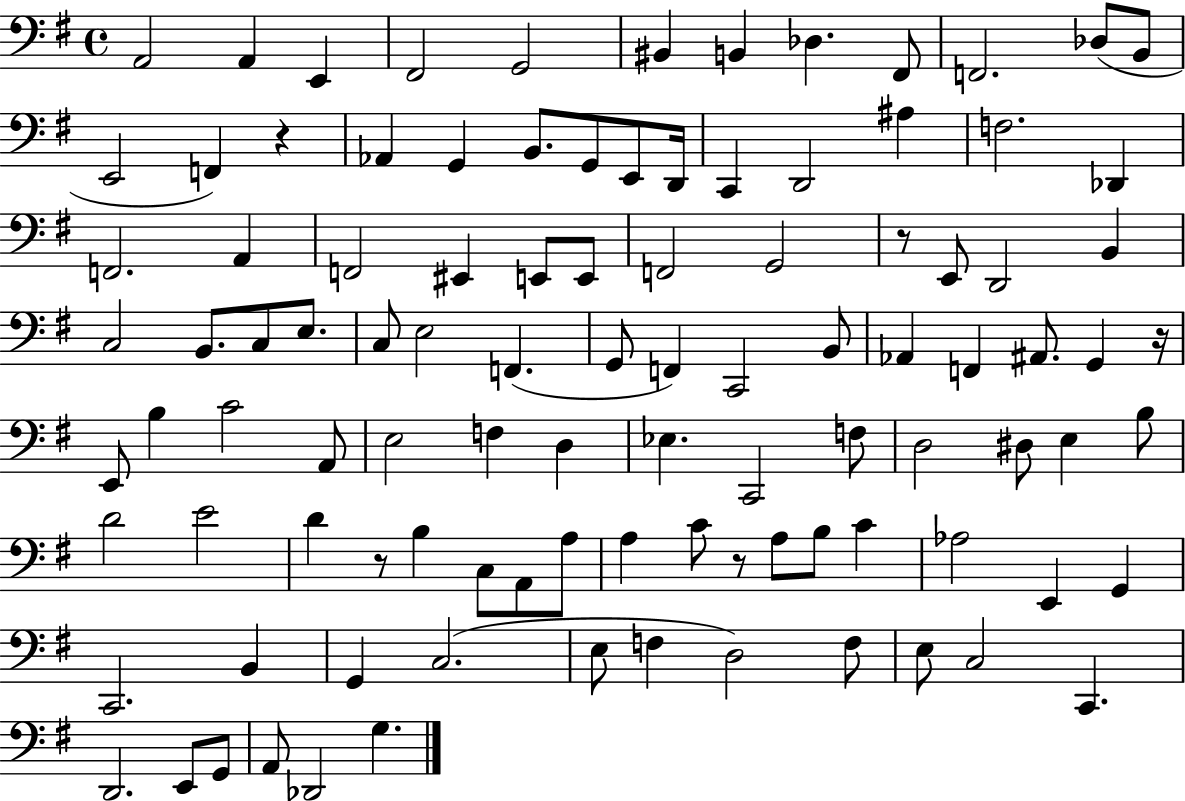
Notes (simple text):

A2/h A2/q E2/q F#2/h G2/h B#2/q B2/q Db3/q. F#2/e F2/h. Db3/e B2/e E2/h F2/q R/q Ab2/q G2/q B2/e. G2/e E2/e D2/s C2/q D2/h A#3/q F3/h. Db2/q F2/h. A2/q F2/h E#2/q E2/e E2/e F2/h G2/h R/e E2/e D2/h B2/q C3/h B2/e. C3/e E3/e. C3/e E3/h F2/q. G2/e F2/q C2/h B2/e Ab2/q F2/q A#2/e. G2/q R/s E2/e B3/q C4/h A2/e E3/h F3/q D3/q Eb3/q. C2/h F3/e D3/h D#3/e E3/q B3/e D4/h E4/h D4/q R/e B3/q C3/e A2/e A3/e A3/q C4/e R/e A3/e B3/e C4/q Ab3/h E2/q G2/q C2/h. B2/q G2/q C3/h. E3/e F3/q D3/h F3/e E3/e C3/h C2/q. D2/h. E2/e G2/e A2/e Db2/h G3/q.